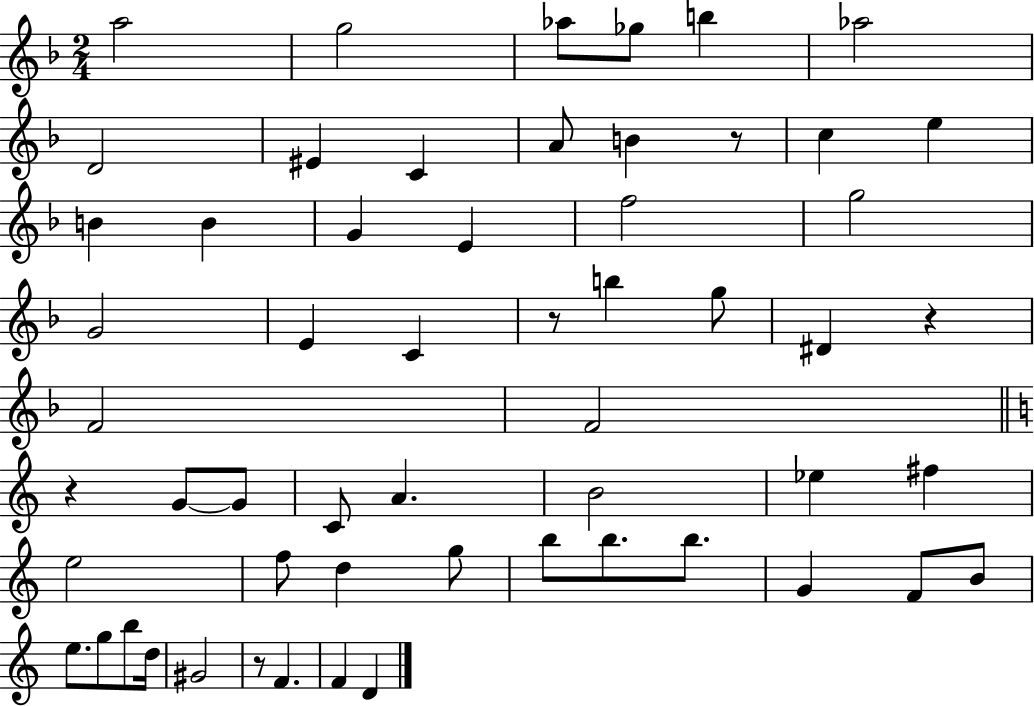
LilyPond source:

{
  \clef treble
  \numericTimeSignature
  \time 2/4
  \key f \major
  a''2 | g''2 | aes''8 ges''8 b''4 | aes''2 | \break d'2 | eis'4 c'4 | a'8 b'4 r8 | c''4 e''4 | \break b'4 b'4 | g'4 e'4 | f''2 | g''2 | \break g'2 | e'4 c'4 | r8 b''4 g''8 | dis'4 r4 | \break f'2 | f'2 | \bar "||" \break \key c \major r4 g'8~ g'8 | c'8 a'4. | b'2 | ees''4 fis''4 | \break e''2 | f''8 d''4 g''8 | b''8 b''8. b''8. | g'4 f'8 b'8 | \break e''8. g''8 b''8 d''16 | gis'2 | r8 f'4. | f'4 d'4 | \break \bar "|."
}